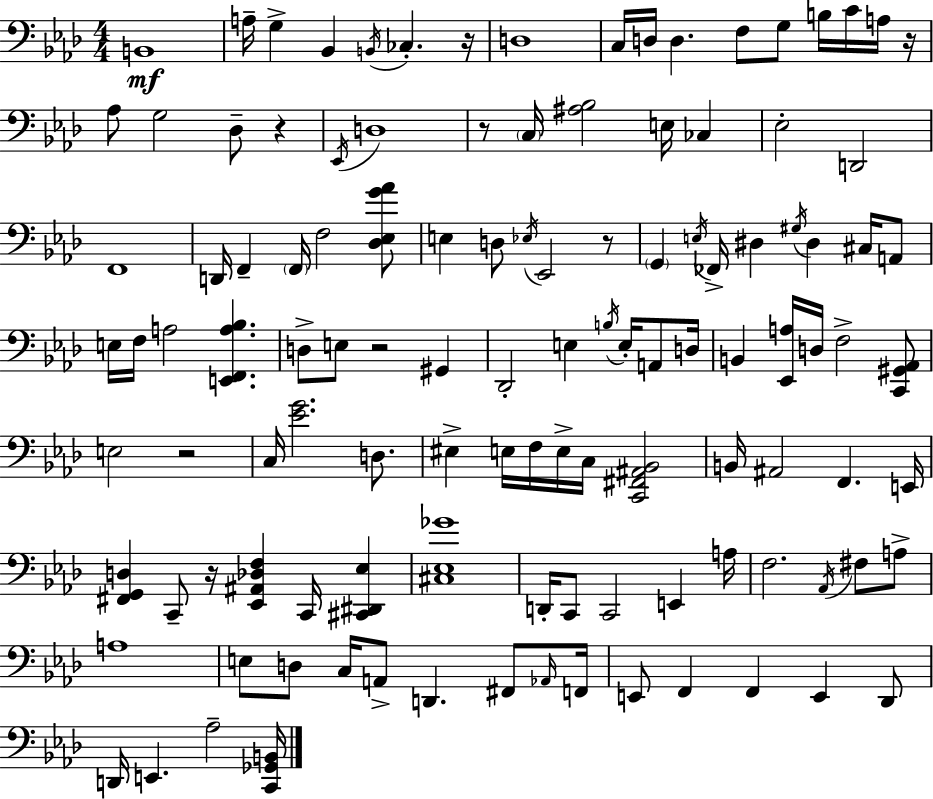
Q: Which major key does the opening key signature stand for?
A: Ab major